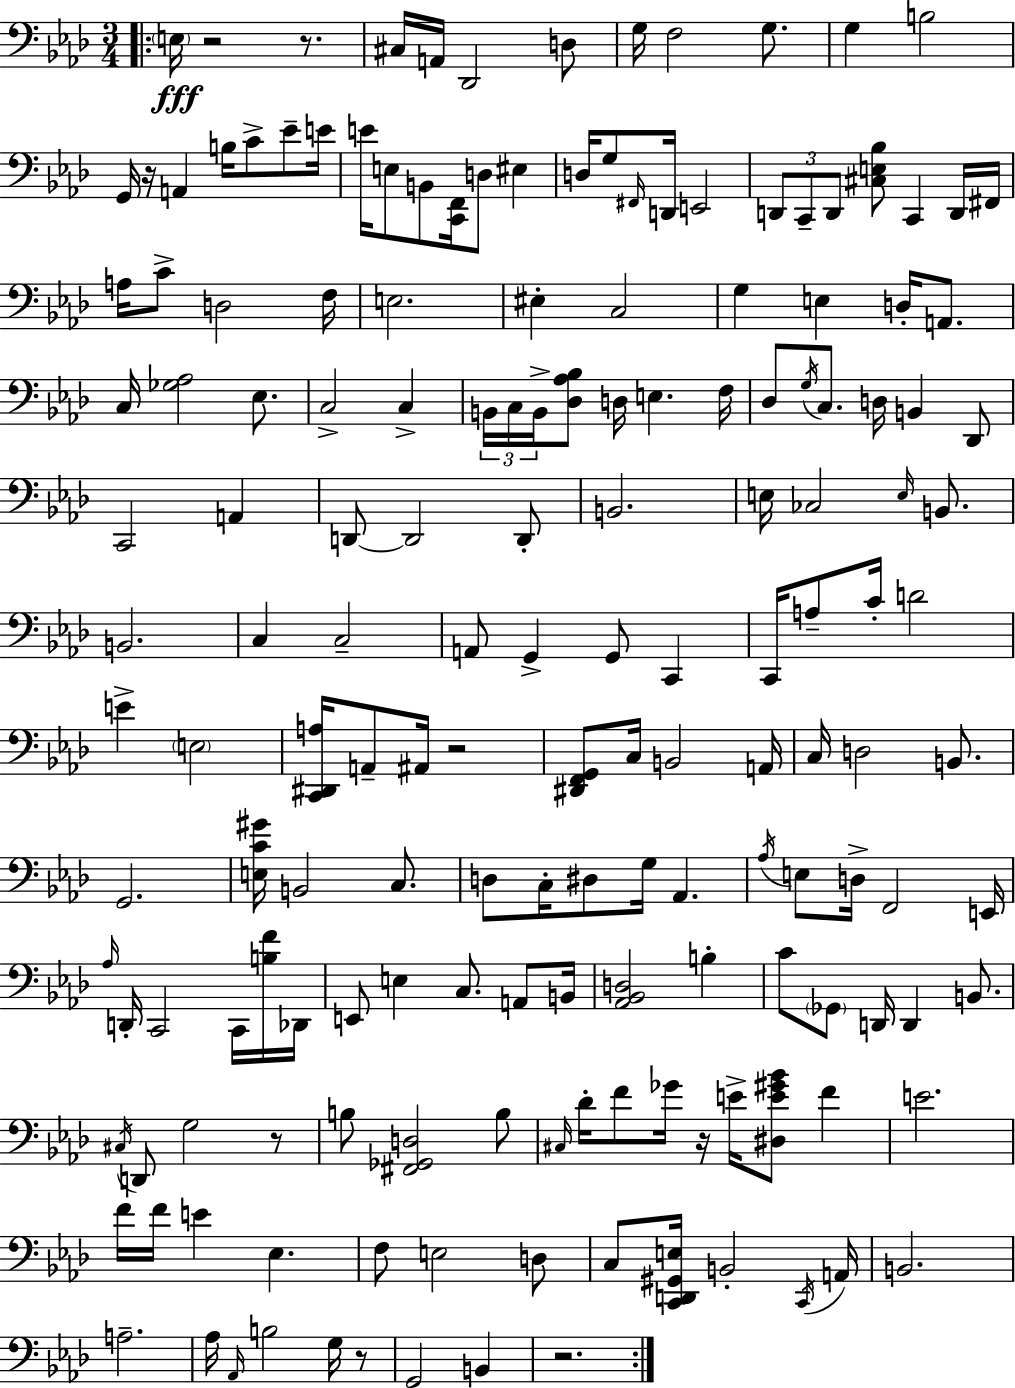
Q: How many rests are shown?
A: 8